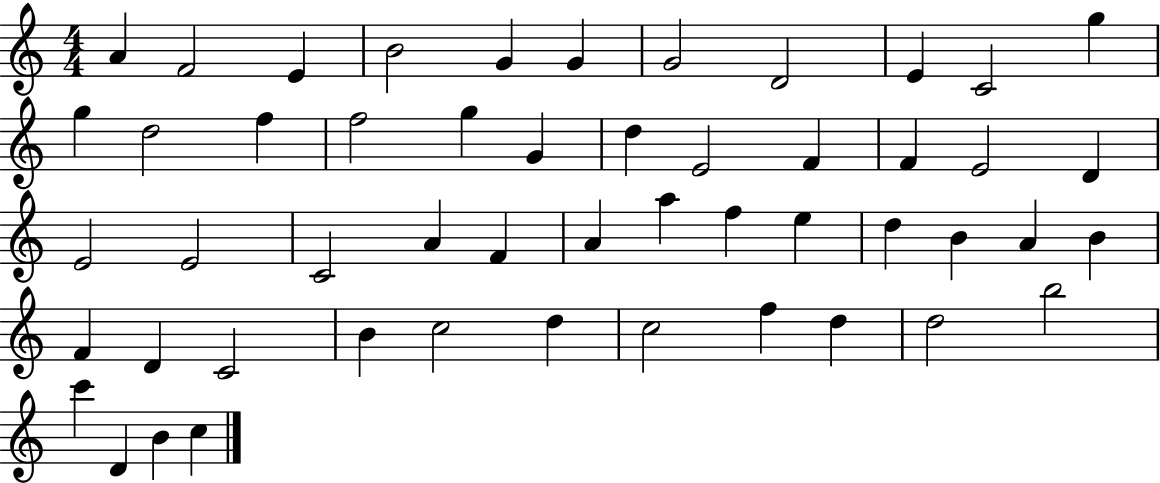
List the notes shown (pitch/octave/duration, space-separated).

A4/q F4/h E4/q B4/h G4/q G4/q G4/h D4/h E4/q C4/h G5/q G5/q D5/h F5/q F5/h G5/q G4/q D5/q E4/h F4/q F4/q E4/h D4/q E4/h E4/h C4/h A4/q F4/q A4/q A5/q F5/q E5/q D5/q B4/q A4/q B4/q F4/q D4/q C4/h B4/q C5/h D5/q C5/h F5/q D5/q D5/h B5/h C6/q D4/q B4/q C5/q